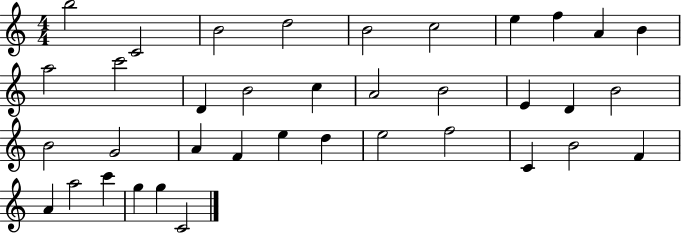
X:1
T:
M:4/4
L:1/8
K:C
b4 C4 | B4 d4 | B4 c4 | e2 f2 A2 B2 |
a4 c'4 | D2 B4 c2 | A4 B4 | E2 D2 B4 |
B4 G4 | A2 F2 e2 d2 | e4 f4 | C2 B4 F2 |
A2 a4 c'2 | g2 g2 C4 |]